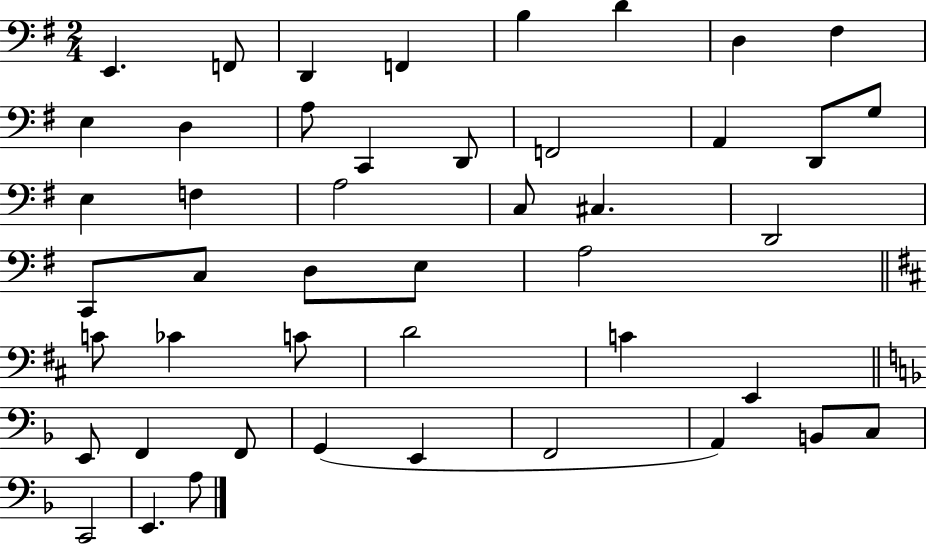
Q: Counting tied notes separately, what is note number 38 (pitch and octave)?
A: G2